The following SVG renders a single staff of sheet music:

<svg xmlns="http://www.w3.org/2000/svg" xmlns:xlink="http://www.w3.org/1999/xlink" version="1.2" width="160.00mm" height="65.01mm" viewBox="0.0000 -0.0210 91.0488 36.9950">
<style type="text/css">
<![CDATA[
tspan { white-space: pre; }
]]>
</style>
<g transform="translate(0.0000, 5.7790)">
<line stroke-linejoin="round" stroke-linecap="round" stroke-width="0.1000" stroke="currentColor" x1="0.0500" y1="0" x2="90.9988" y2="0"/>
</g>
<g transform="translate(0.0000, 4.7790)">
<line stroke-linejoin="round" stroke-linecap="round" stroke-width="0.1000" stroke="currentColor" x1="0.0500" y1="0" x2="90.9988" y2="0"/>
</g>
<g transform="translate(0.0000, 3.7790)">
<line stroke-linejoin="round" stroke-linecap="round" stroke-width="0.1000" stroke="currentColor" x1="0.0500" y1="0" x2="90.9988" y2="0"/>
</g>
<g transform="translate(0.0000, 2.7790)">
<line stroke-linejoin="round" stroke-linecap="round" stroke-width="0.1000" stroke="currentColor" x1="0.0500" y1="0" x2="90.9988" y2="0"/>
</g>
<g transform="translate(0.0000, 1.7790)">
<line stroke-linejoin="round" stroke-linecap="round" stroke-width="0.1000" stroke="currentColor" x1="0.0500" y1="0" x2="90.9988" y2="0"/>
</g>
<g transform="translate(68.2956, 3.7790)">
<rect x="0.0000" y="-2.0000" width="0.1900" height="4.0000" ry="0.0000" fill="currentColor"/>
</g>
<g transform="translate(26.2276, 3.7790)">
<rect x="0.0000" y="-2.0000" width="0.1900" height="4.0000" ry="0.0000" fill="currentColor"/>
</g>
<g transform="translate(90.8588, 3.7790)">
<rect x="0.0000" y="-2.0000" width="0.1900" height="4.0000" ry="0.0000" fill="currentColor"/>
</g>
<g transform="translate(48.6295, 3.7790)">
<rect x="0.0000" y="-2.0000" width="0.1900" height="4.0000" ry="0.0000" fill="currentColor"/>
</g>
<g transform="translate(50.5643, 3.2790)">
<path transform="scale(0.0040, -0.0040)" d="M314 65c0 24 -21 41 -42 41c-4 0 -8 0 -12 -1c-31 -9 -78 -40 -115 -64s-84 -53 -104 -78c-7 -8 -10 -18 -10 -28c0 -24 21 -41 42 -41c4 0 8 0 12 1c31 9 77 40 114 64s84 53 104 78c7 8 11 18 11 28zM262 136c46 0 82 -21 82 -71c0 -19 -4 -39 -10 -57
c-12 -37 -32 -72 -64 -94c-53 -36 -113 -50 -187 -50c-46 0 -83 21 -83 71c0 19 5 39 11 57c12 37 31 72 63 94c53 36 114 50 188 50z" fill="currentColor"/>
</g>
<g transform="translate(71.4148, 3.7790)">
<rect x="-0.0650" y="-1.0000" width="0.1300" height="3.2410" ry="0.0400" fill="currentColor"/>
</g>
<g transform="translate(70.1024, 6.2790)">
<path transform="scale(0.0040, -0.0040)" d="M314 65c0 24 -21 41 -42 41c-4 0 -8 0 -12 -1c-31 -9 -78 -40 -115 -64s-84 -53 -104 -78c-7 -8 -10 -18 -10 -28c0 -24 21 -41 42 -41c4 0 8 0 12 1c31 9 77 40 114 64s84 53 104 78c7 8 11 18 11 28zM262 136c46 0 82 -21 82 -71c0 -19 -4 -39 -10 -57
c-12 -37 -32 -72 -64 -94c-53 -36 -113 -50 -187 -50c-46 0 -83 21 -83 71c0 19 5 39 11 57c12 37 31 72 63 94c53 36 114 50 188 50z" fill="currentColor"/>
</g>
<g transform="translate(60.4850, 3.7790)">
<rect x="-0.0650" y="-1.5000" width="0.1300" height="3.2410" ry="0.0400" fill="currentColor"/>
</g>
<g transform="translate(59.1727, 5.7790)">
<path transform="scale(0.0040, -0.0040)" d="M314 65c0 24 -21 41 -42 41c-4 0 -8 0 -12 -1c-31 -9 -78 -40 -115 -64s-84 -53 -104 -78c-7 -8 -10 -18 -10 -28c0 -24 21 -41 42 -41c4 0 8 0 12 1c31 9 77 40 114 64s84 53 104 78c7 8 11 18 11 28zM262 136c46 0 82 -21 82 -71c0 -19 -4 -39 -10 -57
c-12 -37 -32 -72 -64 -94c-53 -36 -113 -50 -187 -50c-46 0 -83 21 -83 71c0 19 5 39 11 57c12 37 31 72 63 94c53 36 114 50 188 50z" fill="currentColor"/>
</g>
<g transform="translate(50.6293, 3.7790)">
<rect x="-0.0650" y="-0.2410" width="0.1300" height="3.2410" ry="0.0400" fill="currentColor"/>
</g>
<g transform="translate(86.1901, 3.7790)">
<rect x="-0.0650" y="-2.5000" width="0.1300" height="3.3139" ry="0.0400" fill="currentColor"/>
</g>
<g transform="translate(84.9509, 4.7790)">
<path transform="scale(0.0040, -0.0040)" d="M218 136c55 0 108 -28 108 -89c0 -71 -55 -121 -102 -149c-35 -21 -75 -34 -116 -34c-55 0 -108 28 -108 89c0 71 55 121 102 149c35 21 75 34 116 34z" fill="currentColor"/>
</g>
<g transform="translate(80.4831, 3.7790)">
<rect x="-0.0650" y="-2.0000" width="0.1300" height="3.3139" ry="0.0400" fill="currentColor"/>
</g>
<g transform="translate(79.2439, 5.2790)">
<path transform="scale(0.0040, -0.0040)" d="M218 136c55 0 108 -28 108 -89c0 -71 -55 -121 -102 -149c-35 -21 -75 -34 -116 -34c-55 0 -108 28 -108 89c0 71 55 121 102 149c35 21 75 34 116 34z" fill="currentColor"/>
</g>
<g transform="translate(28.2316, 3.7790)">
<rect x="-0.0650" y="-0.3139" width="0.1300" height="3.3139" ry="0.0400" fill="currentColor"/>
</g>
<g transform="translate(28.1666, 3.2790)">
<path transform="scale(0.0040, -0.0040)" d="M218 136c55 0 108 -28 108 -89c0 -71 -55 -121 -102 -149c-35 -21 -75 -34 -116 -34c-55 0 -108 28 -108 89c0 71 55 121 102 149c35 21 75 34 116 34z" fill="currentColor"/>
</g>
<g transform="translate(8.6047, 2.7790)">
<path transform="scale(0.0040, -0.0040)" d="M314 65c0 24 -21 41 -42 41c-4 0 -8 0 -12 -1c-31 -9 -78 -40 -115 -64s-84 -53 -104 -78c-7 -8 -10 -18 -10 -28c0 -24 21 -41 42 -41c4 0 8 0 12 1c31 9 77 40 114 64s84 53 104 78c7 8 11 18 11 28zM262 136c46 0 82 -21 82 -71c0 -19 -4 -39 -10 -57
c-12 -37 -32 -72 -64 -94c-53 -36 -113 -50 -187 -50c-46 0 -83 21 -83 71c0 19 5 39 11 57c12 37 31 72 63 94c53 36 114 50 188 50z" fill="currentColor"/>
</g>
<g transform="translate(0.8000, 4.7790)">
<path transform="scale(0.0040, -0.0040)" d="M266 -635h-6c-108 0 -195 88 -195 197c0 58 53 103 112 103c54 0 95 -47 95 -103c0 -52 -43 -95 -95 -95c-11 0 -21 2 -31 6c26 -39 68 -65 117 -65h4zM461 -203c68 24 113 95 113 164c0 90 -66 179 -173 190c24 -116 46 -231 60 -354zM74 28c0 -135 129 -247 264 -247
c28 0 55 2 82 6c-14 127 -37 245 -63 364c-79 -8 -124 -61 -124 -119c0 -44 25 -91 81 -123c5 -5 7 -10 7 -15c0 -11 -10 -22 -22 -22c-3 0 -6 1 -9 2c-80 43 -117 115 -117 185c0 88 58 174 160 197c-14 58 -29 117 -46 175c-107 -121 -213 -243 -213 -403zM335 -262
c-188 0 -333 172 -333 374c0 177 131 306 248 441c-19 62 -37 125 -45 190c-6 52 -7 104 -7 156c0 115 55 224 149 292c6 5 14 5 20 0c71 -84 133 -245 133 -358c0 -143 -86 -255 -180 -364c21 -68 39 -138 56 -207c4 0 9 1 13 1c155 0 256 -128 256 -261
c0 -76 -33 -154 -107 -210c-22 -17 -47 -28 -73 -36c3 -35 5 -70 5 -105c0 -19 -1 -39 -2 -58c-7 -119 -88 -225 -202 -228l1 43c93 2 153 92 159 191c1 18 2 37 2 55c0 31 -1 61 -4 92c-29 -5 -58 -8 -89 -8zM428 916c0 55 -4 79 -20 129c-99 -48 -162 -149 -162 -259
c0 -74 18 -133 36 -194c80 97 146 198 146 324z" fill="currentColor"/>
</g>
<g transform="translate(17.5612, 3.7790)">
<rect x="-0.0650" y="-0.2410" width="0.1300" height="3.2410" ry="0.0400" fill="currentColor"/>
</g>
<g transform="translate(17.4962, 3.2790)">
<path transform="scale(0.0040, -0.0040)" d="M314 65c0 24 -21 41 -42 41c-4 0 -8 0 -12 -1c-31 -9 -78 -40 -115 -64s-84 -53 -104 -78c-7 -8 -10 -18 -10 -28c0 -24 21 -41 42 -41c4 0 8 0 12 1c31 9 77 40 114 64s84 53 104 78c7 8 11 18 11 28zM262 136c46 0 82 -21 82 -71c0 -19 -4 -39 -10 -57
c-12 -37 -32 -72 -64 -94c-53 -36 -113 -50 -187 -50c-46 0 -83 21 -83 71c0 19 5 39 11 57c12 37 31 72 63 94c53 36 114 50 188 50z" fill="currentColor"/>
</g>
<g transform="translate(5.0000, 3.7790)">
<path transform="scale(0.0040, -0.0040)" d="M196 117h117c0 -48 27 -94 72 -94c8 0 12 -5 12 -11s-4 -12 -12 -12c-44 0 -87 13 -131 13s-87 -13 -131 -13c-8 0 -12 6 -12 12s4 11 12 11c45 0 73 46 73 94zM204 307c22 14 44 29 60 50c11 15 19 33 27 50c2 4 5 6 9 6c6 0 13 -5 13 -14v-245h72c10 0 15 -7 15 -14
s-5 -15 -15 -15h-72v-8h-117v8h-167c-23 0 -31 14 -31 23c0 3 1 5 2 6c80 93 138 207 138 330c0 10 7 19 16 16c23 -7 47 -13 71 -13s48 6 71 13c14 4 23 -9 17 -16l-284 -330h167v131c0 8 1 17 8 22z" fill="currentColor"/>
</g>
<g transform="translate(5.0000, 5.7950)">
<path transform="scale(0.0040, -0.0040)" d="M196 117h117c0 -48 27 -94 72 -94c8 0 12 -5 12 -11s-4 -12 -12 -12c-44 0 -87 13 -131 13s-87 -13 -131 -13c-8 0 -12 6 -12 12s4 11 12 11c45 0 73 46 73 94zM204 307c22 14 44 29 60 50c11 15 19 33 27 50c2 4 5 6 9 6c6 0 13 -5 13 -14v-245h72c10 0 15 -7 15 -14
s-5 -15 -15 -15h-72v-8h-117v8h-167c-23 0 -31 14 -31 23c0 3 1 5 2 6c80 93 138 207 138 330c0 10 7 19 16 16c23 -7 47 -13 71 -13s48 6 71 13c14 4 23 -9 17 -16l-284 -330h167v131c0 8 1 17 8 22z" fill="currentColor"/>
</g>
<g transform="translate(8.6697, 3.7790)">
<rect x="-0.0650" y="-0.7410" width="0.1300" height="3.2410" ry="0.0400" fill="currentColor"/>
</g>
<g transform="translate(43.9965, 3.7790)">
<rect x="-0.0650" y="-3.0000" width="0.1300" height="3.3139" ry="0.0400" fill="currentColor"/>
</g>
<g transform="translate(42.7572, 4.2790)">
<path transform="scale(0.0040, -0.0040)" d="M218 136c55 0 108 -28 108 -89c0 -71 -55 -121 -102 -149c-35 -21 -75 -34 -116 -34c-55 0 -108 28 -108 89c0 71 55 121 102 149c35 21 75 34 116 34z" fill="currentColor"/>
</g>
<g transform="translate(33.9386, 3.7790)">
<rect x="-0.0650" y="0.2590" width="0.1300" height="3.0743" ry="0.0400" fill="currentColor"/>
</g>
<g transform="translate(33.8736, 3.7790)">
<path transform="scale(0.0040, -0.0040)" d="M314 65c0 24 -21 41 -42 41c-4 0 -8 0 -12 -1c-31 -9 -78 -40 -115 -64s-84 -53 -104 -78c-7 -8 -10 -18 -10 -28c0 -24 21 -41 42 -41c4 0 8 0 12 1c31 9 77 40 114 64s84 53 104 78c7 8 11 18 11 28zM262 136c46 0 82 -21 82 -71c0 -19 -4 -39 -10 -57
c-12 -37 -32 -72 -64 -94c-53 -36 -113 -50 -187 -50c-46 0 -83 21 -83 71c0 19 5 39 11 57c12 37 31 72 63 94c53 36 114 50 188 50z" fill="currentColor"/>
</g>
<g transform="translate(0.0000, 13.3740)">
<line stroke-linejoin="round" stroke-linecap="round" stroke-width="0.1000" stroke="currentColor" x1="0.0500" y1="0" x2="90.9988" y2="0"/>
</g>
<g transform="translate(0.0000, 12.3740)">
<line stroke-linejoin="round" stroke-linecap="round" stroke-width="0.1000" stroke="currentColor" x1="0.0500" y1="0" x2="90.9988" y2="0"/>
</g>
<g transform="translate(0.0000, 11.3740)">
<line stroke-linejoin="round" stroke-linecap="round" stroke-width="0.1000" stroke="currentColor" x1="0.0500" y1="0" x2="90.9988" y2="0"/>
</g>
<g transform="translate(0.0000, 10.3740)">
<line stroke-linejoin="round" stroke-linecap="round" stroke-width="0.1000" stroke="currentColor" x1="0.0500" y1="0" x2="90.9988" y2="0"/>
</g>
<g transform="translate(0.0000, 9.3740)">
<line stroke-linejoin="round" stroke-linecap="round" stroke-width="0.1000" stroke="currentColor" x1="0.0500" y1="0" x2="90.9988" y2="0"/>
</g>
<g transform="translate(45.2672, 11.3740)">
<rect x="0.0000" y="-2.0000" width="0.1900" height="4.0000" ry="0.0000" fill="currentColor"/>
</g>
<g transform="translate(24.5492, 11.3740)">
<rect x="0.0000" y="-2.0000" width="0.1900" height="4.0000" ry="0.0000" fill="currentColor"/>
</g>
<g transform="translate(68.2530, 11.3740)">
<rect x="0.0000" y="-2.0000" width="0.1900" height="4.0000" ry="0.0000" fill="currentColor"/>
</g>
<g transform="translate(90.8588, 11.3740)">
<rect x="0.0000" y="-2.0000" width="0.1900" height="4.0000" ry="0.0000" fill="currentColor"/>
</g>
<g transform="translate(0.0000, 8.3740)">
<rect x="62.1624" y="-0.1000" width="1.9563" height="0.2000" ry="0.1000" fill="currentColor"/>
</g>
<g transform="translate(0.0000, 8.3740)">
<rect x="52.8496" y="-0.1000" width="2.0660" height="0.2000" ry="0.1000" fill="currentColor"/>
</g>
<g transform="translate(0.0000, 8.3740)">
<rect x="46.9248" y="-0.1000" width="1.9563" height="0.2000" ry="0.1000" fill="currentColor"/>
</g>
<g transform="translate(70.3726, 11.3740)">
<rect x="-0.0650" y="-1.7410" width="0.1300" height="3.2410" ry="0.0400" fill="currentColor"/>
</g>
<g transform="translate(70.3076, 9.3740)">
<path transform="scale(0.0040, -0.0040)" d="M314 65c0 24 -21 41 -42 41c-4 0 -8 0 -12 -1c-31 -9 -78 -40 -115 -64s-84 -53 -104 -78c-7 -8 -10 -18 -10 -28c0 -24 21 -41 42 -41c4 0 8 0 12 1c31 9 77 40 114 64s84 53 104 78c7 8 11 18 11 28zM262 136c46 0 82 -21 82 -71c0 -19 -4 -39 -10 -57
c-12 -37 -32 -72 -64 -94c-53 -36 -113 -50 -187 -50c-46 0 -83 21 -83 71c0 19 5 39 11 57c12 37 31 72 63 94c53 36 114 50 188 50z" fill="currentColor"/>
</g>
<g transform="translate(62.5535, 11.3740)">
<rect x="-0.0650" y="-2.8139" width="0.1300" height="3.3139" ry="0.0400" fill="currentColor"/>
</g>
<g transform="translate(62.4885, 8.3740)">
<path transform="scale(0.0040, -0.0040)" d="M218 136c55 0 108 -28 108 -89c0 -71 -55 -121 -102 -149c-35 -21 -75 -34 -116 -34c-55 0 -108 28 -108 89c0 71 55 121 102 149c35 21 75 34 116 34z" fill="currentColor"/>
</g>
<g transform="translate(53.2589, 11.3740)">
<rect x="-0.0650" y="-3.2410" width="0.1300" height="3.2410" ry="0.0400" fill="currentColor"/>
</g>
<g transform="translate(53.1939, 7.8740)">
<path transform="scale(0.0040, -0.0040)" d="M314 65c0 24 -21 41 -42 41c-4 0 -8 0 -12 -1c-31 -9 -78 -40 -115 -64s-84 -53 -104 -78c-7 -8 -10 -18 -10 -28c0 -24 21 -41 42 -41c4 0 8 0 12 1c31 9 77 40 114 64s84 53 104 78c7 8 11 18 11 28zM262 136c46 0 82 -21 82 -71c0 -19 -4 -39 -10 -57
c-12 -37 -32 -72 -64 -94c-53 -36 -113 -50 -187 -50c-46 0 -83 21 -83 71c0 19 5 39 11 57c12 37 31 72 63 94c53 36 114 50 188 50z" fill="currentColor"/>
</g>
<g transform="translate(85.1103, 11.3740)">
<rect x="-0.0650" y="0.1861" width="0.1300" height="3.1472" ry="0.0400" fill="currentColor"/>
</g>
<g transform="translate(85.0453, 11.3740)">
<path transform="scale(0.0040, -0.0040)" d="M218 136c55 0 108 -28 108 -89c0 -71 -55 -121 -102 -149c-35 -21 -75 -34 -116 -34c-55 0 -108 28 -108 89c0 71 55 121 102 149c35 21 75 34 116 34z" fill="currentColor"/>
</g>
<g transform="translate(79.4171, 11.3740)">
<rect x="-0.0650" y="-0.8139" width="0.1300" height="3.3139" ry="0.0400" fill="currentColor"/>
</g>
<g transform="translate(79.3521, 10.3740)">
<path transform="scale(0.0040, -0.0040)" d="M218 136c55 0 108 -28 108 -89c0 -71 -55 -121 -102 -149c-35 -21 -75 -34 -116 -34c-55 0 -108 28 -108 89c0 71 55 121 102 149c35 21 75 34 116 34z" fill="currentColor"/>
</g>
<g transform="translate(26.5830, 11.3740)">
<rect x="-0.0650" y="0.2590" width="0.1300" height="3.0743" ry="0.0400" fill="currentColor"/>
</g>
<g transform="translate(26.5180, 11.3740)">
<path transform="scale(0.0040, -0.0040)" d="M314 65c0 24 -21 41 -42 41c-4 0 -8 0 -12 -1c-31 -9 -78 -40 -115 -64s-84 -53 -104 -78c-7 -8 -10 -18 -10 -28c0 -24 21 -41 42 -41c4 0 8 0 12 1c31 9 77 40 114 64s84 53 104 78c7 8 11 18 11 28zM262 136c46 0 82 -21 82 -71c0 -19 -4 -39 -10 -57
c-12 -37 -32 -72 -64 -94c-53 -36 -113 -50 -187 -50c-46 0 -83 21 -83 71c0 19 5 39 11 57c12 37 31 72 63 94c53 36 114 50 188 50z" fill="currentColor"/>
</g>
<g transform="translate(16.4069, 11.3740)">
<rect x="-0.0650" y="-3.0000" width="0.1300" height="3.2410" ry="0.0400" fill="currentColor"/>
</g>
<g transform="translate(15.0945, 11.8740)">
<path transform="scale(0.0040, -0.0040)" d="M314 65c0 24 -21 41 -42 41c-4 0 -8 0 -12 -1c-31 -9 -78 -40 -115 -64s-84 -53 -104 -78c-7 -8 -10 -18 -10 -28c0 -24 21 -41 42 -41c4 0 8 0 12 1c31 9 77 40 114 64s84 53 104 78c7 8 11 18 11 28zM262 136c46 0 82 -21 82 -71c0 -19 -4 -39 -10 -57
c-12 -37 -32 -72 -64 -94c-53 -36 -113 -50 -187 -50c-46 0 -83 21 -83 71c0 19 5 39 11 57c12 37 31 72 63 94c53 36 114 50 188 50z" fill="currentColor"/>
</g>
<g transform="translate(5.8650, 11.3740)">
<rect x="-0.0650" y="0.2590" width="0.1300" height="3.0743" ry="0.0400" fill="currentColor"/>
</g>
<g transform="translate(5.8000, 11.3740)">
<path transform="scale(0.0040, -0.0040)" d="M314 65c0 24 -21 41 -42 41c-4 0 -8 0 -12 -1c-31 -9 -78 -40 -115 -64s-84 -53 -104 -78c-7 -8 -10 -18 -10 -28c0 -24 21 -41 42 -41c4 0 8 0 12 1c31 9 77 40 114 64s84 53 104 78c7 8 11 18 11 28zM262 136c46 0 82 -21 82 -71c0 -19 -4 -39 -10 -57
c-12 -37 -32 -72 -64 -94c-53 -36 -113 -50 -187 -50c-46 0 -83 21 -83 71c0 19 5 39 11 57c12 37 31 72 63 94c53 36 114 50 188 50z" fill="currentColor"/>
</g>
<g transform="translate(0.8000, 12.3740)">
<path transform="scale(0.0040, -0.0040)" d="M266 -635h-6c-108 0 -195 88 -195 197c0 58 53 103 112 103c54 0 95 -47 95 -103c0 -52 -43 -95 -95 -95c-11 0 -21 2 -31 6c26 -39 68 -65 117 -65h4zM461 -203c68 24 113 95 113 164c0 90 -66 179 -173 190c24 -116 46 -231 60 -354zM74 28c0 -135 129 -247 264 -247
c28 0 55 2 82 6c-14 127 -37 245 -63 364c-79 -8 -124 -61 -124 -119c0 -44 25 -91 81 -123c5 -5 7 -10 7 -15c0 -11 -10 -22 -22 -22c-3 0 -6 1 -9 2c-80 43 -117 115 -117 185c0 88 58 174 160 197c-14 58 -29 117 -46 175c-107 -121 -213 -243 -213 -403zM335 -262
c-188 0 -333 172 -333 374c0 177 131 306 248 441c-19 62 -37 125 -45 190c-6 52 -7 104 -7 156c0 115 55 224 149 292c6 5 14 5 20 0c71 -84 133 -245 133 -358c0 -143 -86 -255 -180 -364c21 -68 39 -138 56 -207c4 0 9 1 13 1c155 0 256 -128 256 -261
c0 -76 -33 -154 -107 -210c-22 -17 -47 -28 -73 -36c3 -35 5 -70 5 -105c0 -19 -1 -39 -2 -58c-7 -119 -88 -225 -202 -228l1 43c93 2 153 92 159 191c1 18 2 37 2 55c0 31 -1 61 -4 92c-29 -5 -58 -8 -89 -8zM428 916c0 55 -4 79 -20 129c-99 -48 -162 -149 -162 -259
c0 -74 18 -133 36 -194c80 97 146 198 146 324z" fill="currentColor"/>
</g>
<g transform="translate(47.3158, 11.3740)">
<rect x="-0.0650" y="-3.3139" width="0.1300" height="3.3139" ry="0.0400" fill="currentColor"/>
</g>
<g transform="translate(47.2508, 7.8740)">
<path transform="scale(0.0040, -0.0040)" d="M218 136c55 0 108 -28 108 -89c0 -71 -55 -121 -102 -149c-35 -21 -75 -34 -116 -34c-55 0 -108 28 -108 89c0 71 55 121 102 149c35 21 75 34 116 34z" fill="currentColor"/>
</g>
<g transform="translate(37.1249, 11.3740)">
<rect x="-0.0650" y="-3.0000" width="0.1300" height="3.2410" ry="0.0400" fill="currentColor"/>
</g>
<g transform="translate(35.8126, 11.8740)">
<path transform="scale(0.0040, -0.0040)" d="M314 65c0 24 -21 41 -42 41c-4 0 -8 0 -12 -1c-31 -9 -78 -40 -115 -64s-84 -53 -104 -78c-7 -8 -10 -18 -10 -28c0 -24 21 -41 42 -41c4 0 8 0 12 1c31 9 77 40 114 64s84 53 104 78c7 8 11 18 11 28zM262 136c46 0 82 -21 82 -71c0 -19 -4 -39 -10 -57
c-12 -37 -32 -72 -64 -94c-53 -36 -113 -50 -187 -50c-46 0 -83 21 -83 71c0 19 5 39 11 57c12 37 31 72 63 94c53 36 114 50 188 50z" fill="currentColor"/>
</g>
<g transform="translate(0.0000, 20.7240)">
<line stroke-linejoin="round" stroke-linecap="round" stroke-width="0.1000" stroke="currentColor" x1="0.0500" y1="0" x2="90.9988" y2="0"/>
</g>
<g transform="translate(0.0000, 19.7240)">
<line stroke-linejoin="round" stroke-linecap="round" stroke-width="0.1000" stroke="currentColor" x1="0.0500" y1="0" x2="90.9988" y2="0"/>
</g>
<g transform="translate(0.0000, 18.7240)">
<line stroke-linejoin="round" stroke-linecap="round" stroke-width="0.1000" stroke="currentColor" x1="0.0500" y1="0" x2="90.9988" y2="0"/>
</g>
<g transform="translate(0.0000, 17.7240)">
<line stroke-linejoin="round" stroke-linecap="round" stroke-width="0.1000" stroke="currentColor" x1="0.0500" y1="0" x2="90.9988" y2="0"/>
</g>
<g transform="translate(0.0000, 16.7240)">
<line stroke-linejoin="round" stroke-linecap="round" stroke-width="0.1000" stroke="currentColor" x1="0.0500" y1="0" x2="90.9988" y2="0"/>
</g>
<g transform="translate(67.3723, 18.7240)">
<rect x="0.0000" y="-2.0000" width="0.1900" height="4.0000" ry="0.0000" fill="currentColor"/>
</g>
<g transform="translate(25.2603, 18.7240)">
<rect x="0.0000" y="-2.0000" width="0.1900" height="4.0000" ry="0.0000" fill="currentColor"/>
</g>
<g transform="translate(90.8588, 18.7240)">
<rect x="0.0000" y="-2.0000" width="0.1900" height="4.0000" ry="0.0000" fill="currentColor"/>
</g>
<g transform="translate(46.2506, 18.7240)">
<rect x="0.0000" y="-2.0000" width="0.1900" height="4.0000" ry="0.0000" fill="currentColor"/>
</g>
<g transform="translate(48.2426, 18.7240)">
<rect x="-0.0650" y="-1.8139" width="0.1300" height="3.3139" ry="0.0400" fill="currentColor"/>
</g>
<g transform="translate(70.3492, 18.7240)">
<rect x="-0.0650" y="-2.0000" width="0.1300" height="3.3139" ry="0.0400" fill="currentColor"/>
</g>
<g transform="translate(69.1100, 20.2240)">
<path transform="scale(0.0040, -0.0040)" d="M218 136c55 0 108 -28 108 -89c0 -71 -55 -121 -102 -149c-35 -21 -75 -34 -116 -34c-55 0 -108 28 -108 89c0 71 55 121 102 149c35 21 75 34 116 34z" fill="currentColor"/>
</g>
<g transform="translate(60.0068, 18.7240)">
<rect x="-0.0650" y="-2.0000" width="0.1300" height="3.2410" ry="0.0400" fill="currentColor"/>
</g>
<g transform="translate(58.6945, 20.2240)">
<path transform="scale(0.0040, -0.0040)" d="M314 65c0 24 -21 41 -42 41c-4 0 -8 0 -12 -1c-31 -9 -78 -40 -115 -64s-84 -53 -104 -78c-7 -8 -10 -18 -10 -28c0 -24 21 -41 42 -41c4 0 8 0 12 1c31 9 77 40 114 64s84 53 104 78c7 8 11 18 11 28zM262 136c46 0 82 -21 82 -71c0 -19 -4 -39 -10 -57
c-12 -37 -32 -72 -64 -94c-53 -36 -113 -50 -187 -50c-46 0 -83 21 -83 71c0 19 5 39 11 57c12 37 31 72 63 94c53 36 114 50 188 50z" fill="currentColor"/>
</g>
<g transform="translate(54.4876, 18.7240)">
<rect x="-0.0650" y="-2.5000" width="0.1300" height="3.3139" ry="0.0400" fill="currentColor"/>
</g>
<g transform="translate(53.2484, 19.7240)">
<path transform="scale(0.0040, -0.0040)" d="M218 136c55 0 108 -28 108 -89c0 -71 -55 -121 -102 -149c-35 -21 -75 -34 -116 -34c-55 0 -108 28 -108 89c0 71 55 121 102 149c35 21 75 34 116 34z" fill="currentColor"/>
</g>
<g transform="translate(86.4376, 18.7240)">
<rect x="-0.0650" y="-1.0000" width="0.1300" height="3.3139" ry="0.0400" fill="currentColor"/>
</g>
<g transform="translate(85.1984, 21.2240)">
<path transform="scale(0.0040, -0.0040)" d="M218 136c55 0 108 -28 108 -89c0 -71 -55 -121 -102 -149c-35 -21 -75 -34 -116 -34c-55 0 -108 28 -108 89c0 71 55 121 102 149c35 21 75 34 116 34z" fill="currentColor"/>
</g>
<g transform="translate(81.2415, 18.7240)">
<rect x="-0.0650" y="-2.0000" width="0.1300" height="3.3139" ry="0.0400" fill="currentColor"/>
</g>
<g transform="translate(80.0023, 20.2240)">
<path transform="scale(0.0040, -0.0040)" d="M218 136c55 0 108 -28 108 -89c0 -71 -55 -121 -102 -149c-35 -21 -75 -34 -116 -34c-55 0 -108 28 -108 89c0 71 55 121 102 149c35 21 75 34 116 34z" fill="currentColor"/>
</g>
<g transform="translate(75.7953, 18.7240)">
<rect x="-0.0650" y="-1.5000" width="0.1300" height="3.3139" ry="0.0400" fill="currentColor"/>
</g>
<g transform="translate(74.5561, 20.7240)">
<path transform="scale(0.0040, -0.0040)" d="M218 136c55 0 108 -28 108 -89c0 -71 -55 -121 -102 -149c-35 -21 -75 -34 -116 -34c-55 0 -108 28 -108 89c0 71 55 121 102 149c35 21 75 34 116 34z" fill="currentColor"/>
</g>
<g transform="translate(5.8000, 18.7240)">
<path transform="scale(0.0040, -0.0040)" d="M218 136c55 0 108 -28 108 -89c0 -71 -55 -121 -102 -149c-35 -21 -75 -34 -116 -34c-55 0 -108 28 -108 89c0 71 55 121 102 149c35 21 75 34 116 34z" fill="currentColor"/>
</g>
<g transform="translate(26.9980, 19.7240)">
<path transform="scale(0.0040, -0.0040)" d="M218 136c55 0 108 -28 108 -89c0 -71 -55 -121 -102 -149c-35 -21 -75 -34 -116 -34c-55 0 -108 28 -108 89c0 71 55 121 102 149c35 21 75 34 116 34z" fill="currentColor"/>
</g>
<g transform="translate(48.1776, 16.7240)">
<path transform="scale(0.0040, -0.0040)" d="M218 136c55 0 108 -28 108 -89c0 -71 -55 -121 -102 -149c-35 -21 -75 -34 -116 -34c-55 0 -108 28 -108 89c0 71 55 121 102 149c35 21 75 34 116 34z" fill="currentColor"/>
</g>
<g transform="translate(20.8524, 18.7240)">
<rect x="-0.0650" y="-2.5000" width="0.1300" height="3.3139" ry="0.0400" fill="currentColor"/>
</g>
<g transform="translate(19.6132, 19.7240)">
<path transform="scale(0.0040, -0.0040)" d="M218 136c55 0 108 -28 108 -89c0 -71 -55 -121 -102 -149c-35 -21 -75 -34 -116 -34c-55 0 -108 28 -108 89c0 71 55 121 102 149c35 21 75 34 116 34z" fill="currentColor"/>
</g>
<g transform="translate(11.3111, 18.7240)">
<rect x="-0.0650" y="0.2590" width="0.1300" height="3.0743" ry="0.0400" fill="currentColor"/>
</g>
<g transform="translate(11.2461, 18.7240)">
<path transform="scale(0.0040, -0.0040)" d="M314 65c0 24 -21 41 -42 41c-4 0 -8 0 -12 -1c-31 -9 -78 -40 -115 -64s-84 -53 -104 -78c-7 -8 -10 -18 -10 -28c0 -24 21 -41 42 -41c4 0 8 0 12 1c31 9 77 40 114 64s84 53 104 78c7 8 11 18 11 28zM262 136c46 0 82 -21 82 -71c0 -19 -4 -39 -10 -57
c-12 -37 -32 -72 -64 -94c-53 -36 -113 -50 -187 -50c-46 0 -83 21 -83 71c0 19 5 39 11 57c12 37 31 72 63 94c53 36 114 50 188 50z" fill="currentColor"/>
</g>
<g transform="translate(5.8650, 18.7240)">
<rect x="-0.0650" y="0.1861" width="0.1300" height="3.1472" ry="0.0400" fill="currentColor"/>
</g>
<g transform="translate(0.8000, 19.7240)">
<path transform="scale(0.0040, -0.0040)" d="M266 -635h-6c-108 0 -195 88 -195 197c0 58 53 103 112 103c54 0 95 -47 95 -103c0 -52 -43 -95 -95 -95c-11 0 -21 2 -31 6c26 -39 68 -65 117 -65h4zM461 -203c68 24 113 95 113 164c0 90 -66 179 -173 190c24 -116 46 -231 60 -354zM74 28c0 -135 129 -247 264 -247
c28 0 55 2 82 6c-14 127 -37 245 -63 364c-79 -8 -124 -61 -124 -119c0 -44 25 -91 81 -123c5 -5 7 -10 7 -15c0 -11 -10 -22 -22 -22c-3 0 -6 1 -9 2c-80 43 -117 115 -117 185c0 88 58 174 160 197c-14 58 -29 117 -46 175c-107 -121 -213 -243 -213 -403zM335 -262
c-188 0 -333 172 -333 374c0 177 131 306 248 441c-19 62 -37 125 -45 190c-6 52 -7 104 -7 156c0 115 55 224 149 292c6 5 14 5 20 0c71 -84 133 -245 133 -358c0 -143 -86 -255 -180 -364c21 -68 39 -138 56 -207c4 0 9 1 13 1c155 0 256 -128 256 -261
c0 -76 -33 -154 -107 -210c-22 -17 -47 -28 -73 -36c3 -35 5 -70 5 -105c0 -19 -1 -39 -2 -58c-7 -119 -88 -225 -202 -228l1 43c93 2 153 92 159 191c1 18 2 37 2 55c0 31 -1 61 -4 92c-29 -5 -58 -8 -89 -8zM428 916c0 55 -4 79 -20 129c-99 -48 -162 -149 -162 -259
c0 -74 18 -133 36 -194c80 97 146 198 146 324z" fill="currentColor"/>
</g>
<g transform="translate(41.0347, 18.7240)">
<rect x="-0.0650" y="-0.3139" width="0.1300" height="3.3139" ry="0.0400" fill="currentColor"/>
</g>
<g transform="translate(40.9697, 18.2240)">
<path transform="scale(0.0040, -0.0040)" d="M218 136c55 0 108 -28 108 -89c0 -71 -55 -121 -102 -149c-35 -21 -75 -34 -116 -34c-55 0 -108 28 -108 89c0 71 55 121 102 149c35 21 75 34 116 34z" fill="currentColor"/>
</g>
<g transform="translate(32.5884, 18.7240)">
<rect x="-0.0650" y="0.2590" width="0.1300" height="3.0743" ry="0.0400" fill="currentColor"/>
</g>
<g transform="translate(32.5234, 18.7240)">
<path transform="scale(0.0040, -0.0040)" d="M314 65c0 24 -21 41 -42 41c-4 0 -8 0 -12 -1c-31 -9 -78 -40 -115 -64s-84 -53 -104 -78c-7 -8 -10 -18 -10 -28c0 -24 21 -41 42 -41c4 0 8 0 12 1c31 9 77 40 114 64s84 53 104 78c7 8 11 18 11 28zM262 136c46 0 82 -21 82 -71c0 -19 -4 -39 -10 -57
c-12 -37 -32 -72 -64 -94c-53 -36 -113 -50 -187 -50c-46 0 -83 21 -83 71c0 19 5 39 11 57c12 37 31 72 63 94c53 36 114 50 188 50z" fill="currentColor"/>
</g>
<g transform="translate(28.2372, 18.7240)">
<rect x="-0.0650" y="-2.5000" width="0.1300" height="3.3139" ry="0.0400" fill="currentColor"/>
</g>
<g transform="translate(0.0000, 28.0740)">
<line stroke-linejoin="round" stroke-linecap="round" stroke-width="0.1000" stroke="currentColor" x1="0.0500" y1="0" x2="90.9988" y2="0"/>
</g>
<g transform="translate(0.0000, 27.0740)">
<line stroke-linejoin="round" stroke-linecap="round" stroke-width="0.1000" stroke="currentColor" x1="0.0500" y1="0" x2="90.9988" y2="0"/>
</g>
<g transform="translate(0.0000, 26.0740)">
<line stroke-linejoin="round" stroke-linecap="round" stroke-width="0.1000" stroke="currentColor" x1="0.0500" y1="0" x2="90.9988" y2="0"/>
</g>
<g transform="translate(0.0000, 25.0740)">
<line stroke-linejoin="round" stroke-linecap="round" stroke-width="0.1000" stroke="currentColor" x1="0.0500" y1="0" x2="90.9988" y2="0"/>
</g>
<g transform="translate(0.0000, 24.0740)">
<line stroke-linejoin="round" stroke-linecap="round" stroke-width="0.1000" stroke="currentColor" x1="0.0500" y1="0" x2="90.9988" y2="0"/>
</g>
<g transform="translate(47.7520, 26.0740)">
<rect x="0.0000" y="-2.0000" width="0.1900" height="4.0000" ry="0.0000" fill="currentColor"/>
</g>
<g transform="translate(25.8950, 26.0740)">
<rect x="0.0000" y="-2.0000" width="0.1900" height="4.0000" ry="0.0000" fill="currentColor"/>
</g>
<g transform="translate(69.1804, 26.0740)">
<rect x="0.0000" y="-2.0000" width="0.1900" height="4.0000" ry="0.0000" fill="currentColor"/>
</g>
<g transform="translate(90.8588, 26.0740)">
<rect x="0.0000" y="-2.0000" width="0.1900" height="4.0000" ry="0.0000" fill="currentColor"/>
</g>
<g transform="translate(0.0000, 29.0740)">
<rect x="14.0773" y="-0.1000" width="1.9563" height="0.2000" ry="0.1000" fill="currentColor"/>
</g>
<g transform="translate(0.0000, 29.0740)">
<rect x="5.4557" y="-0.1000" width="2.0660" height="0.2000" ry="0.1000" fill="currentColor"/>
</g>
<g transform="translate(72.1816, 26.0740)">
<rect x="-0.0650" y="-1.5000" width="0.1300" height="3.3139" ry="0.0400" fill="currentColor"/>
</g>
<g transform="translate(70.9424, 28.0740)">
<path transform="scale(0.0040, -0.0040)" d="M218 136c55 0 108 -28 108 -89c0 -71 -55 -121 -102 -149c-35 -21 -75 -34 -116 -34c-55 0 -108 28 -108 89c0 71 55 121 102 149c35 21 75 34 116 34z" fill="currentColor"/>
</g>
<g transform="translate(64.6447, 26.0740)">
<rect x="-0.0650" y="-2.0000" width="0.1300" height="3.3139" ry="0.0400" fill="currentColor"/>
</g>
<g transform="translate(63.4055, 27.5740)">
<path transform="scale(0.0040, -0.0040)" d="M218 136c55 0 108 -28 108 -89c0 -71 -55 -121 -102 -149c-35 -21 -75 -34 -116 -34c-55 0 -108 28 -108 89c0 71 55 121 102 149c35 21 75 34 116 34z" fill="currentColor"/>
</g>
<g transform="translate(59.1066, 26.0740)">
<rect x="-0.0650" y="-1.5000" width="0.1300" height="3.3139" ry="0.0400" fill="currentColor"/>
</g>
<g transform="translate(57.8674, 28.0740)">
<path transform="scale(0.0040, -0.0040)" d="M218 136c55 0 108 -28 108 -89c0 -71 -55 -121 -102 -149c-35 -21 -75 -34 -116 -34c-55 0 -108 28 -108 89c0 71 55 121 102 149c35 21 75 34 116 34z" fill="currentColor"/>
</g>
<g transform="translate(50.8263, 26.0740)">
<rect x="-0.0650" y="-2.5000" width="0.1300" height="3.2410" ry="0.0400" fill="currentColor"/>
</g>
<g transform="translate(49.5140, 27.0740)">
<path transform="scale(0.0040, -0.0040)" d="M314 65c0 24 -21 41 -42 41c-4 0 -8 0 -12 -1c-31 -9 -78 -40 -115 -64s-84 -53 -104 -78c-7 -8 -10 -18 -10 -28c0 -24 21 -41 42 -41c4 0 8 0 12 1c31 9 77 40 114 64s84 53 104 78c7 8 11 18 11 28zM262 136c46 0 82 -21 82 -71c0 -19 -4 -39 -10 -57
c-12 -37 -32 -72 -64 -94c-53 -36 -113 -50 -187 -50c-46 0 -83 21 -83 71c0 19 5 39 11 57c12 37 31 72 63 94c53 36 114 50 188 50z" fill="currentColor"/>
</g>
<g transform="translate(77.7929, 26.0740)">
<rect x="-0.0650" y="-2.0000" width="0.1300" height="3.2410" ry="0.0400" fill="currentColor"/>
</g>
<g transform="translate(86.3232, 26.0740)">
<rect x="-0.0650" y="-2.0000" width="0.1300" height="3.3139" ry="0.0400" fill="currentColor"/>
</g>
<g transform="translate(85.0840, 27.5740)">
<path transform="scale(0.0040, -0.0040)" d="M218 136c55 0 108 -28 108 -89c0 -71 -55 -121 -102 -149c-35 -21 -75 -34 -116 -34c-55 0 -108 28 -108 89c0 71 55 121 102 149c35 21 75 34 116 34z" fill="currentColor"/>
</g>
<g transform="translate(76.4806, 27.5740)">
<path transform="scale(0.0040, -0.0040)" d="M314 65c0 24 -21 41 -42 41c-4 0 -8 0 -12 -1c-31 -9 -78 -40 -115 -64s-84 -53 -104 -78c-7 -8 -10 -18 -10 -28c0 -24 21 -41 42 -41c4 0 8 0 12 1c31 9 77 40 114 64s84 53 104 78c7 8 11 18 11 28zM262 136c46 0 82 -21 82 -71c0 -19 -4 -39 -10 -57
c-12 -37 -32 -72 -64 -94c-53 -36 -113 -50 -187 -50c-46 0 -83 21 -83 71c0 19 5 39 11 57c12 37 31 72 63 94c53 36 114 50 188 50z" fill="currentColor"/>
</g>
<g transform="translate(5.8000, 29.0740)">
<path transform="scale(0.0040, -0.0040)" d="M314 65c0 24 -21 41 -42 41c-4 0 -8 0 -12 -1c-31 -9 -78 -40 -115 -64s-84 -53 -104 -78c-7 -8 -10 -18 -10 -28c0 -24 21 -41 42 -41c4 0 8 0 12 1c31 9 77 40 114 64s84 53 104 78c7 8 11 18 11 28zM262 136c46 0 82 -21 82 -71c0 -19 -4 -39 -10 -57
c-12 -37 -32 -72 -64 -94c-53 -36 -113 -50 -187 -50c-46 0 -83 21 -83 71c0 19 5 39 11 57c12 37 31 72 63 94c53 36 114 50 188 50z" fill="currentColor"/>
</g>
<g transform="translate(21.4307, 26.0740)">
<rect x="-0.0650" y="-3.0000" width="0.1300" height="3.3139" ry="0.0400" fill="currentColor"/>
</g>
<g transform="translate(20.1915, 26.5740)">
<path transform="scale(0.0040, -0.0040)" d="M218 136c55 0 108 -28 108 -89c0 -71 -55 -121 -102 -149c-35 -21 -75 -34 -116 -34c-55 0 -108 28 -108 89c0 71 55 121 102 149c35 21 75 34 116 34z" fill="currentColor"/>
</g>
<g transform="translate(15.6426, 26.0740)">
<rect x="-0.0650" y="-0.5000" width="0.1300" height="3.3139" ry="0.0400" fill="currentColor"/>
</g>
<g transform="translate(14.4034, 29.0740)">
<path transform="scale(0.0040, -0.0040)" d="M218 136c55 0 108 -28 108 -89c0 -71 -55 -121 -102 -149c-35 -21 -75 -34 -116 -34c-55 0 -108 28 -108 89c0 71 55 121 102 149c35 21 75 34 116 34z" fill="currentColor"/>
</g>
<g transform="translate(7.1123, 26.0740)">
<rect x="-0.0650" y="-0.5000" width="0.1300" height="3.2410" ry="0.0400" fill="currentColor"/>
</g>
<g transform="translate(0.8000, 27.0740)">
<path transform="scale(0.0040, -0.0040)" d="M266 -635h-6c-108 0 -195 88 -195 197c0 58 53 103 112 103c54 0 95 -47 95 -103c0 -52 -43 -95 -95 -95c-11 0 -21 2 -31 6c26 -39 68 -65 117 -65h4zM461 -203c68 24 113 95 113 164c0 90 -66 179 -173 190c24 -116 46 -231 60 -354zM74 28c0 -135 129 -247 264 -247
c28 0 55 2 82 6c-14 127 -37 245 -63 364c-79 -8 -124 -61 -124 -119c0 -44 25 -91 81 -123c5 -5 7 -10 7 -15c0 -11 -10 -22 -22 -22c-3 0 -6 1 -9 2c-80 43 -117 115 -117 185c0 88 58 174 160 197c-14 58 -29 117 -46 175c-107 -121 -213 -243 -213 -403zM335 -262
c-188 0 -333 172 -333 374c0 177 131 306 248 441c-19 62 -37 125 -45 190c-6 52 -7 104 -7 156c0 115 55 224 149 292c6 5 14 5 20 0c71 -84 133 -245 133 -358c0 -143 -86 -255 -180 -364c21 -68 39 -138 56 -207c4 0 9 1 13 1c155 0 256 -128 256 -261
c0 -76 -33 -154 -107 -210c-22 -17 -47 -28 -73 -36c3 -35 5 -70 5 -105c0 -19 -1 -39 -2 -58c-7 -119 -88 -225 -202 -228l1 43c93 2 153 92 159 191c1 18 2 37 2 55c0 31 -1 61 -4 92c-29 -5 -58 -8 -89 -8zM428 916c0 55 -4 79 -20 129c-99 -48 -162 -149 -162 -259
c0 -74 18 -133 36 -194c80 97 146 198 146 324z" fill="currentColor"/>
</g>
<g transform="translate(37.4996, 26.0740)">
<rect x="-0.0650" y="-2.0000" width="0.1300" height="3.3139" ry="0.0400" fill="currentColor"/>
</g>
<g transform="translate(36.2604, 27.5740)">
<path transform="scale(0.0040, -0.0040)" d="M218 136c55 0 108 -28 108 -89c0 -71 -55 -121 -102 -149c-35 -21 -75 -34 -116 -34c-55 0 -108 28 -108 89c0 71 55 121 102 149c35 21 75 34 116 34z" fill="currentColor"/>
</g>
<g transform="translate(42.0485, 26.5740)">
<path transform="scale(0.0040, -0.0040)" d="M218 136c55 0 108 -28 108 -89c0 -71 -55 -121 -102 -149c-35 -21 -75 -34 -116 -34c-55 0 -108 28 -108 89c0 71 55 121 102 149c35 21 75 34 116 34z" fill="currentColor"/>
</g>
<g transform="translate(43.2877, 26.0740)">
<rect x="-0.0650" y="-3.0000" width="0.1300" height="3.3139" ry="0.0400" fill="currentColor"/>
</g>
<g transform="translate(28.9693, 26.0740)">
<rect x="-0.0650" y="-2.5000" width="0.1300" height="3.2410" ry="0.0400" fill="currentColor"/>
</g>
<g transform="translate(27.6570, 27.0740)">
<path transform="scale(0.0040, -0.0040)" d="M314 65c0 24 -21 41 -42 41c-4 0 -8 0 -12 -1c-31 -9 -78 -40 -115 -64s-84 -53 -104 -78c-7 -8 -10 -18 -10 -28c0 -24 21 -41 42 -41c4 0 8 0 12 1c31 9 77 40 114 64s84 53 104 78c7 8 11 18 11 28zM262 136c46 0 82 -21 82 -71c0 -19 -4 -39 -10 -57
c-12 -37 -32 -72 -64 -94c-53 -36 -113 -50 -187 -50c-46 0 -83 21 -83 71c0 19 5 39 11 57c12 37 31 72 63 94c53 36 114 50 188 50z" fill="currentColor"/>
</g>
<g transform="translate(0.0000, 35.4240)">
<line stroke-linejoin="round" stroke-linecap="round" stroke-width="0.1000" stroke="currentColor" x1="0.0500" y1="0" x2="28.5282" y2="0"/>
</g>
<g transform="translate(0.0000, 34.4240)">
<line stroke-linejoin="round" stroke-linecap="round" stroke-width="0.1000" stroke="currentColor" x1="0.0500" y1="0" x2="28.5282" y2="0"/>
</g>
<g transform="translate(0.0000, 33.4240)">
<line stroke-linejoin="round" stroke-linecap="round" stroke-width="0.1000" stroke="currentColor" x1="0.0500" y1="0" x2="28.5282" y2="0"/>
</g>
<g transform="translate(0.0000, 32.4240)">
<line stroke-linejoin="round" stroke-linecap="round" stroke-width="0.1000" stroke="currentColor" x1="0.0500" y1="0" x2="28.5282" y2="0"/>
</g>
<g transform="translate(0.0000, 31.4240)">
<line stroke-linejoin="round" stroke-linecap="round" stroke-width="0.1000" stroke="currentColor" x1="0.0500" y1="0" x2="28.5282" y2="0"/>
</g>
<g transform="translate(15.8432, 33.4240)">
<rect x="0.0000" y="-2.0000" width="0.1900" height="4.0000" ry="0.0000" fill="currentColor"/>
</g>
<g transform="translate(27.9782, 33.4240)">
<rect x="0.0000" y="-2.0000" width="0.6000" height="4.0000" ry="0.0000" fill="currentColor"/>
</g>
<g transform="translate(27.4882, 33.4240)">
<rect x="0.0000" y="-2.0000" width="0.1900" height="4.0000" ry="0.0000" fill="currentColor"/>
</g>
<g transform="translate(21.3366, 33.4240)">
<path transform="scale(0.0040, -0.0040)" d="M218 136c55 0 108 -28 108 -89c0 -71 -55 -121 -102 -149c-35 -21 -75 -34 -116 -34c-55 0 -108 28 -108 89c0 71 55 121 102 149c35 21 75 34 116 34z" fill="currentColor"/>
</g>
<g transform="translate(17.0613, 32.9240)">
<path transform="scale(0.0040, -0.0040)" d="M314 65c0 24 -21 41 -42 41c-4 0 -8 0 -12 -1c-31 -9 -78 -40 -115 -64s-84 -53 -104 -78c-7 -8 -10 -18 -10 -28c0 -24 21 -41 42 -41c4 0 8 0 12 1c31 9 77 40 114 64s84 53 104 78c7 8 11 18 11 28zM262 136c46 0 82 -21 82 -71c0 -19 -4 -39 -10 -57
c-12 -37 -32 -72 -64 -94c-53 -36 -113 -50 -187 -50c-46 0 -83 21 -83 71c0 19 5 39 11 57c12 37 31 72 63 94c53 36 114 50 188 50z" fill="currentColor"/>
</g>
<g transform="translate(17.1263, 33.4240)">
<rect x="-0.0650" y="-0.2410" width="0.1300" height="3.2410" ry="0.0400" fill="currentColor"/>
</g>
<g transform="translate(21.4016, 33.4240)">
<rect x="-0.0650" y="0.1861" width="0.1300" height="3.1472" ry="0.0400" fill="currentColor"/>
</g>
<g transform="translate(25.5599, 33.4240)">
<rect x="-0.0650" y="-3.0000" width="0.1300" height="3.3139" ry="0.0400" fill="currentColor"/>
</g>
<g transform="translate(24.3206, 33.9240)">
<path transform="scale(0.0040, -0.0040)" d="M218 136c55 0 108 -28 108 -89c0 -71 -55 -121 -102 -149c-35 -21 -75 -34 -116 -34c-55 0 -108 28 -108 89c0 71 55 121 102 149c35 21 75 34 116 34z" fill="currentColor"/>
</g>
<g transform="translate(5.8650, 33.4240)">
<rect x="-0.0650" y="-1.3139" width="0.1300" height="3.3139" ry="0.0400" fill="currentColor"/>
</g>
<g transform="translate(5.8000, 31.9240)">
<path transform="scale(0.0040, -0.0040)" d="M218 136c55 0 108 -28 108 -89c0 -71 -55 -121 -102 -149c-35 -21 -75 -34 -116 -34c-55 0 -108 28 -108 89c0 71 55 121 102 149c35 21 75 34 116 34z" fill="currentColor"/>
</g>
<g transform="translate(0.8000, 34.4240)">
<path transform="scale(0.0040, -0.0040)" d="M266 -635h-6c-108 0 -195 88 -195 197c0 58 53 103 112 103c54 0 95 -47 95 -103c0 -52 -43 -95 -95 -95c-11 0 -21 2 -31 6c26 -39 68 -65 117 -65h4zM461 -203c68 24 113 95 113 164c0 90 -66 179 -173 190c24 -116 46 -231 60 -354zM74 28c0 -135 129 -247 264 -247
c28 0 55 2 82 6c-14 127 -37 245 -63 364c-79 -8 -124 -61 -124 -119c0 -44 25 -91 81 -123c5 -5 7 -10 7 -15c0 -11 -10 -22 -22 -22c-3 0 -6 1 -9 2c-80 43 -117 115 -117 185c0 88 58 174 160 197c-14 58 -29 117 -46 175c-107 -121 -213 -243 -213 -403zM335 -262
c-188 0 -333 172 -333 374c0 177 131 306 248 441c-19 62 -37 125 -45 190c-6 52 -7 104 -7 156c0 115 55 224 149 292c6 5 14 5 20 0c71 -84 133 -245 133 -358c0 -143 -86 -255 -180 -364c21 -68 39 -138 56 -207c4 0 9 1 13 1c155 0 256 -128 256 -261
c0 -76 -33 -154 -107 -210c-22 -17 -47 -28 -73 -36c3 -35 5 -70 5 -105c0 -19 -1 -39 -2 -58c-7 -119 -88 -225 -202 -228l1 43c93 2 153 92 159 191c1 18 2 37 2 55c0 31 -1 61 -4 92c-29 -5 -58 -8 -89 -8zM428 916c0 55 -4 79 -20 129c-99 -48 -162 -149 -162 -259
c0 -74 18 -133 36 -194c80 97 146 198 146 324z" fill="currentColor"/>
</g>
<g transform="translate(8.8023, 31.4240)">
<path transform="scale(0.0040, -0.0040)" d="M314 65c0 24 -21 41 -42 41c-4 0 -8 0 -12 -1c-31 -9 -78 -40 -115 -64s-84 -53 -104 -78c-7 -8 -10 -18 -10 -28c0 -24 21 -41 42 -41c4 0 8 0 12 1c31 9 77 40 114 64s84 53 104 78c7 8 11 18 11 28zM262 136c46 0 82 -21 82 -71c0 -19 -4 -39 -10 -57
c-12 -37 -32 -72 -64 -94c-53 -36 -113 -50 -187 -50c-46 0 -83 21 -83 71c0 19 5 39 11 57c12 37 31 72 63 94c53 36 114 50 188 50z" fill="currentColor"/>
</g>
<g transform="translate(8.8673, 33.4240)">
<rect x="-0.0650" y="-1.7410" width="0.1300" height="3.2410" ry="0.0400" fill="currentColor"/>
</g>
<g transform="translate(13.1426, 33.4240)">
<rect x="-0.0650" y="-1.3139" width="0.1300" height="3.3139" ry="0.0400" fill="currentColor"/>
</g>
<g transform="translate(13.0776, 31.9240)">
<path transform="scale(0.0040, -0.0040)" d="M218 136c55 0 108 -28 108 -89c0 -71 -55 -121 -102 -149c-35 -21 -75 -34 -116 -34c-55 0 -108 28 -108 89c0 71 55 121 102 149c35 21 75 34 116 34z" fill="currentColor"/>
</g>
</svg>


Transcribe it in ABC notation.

X:1
T:
M:4/4
L:1/8
K:C
d4 c4 | c2 B4 A2 | c4 E4 | D4 F2 G2 |
B4 A4 | B4 A4 | b2 b4 a2 | f4 d2 B2 |
B2 B4 G2 | G2 B4 c2 | f2 G2 F4 | F2 E2 F2 D2 |
C4 C2 A2 | G4 F2 A2 | G4 E2 F2 | E2 F4 F2 |
e2 f4 e2 | c4 B2 A2 |]